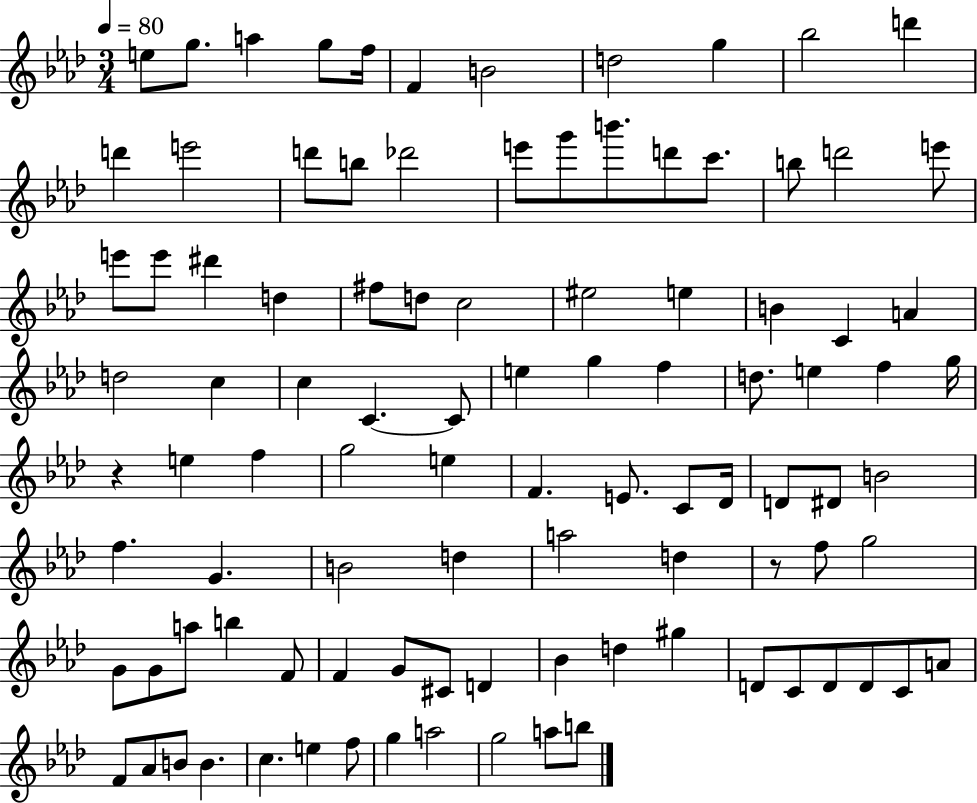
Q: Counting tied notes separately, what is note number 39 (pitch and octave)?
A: C5